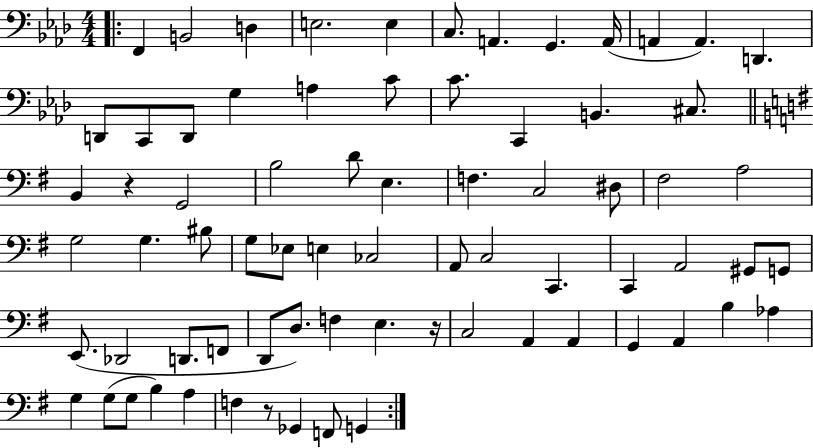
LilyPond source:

{
  \clef bass
  \numericTimeSignature
  \time 4/4
  \key aes \major
  \repeat volta 2 { \bar ".|:" f,4 b,2 d4 | e2. e4 | c8. a,4. g,4. a,16( | a,4 a,4.) d,4. | \break d,8 c,8 d,8 g4 a4 c'8 | c'8. c,4 b,4. cis8. | \bar "||" \break \key g \major b,4 r4 g,2 | b2 d'8 e4. | f4. c2 dis8 | fis2 a2 | \break g2 g4. bis8 | g8 ees8 e4 ces2 | a,8 c2 c,4. | c,4 a,2 gis,8 g,8 | \break e,8.( des,2 d,8. f,8 | d,8 d8.) f4 e4. r16 | c2 a,4 a,4 | g,4 a,4 b4 aes4 | \break g4 g8( g8 b4) a4 | f4 r8 ges,4 f,8 g,4 | }
}